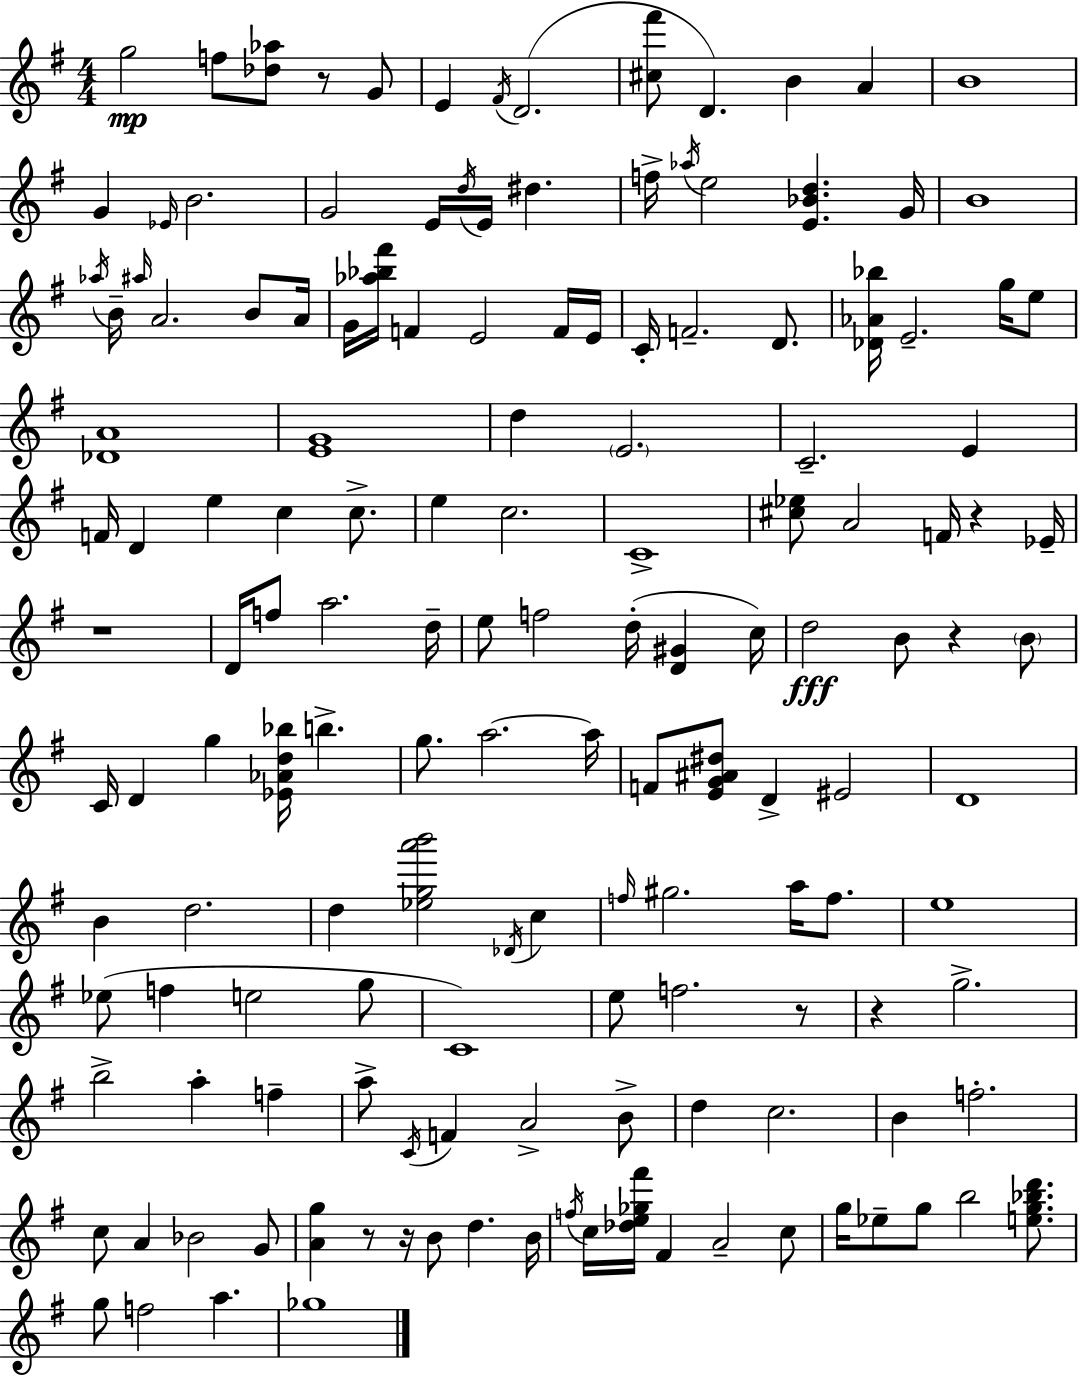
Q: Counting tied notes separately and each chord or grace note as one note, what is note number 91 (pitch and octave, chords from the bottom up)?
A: D5